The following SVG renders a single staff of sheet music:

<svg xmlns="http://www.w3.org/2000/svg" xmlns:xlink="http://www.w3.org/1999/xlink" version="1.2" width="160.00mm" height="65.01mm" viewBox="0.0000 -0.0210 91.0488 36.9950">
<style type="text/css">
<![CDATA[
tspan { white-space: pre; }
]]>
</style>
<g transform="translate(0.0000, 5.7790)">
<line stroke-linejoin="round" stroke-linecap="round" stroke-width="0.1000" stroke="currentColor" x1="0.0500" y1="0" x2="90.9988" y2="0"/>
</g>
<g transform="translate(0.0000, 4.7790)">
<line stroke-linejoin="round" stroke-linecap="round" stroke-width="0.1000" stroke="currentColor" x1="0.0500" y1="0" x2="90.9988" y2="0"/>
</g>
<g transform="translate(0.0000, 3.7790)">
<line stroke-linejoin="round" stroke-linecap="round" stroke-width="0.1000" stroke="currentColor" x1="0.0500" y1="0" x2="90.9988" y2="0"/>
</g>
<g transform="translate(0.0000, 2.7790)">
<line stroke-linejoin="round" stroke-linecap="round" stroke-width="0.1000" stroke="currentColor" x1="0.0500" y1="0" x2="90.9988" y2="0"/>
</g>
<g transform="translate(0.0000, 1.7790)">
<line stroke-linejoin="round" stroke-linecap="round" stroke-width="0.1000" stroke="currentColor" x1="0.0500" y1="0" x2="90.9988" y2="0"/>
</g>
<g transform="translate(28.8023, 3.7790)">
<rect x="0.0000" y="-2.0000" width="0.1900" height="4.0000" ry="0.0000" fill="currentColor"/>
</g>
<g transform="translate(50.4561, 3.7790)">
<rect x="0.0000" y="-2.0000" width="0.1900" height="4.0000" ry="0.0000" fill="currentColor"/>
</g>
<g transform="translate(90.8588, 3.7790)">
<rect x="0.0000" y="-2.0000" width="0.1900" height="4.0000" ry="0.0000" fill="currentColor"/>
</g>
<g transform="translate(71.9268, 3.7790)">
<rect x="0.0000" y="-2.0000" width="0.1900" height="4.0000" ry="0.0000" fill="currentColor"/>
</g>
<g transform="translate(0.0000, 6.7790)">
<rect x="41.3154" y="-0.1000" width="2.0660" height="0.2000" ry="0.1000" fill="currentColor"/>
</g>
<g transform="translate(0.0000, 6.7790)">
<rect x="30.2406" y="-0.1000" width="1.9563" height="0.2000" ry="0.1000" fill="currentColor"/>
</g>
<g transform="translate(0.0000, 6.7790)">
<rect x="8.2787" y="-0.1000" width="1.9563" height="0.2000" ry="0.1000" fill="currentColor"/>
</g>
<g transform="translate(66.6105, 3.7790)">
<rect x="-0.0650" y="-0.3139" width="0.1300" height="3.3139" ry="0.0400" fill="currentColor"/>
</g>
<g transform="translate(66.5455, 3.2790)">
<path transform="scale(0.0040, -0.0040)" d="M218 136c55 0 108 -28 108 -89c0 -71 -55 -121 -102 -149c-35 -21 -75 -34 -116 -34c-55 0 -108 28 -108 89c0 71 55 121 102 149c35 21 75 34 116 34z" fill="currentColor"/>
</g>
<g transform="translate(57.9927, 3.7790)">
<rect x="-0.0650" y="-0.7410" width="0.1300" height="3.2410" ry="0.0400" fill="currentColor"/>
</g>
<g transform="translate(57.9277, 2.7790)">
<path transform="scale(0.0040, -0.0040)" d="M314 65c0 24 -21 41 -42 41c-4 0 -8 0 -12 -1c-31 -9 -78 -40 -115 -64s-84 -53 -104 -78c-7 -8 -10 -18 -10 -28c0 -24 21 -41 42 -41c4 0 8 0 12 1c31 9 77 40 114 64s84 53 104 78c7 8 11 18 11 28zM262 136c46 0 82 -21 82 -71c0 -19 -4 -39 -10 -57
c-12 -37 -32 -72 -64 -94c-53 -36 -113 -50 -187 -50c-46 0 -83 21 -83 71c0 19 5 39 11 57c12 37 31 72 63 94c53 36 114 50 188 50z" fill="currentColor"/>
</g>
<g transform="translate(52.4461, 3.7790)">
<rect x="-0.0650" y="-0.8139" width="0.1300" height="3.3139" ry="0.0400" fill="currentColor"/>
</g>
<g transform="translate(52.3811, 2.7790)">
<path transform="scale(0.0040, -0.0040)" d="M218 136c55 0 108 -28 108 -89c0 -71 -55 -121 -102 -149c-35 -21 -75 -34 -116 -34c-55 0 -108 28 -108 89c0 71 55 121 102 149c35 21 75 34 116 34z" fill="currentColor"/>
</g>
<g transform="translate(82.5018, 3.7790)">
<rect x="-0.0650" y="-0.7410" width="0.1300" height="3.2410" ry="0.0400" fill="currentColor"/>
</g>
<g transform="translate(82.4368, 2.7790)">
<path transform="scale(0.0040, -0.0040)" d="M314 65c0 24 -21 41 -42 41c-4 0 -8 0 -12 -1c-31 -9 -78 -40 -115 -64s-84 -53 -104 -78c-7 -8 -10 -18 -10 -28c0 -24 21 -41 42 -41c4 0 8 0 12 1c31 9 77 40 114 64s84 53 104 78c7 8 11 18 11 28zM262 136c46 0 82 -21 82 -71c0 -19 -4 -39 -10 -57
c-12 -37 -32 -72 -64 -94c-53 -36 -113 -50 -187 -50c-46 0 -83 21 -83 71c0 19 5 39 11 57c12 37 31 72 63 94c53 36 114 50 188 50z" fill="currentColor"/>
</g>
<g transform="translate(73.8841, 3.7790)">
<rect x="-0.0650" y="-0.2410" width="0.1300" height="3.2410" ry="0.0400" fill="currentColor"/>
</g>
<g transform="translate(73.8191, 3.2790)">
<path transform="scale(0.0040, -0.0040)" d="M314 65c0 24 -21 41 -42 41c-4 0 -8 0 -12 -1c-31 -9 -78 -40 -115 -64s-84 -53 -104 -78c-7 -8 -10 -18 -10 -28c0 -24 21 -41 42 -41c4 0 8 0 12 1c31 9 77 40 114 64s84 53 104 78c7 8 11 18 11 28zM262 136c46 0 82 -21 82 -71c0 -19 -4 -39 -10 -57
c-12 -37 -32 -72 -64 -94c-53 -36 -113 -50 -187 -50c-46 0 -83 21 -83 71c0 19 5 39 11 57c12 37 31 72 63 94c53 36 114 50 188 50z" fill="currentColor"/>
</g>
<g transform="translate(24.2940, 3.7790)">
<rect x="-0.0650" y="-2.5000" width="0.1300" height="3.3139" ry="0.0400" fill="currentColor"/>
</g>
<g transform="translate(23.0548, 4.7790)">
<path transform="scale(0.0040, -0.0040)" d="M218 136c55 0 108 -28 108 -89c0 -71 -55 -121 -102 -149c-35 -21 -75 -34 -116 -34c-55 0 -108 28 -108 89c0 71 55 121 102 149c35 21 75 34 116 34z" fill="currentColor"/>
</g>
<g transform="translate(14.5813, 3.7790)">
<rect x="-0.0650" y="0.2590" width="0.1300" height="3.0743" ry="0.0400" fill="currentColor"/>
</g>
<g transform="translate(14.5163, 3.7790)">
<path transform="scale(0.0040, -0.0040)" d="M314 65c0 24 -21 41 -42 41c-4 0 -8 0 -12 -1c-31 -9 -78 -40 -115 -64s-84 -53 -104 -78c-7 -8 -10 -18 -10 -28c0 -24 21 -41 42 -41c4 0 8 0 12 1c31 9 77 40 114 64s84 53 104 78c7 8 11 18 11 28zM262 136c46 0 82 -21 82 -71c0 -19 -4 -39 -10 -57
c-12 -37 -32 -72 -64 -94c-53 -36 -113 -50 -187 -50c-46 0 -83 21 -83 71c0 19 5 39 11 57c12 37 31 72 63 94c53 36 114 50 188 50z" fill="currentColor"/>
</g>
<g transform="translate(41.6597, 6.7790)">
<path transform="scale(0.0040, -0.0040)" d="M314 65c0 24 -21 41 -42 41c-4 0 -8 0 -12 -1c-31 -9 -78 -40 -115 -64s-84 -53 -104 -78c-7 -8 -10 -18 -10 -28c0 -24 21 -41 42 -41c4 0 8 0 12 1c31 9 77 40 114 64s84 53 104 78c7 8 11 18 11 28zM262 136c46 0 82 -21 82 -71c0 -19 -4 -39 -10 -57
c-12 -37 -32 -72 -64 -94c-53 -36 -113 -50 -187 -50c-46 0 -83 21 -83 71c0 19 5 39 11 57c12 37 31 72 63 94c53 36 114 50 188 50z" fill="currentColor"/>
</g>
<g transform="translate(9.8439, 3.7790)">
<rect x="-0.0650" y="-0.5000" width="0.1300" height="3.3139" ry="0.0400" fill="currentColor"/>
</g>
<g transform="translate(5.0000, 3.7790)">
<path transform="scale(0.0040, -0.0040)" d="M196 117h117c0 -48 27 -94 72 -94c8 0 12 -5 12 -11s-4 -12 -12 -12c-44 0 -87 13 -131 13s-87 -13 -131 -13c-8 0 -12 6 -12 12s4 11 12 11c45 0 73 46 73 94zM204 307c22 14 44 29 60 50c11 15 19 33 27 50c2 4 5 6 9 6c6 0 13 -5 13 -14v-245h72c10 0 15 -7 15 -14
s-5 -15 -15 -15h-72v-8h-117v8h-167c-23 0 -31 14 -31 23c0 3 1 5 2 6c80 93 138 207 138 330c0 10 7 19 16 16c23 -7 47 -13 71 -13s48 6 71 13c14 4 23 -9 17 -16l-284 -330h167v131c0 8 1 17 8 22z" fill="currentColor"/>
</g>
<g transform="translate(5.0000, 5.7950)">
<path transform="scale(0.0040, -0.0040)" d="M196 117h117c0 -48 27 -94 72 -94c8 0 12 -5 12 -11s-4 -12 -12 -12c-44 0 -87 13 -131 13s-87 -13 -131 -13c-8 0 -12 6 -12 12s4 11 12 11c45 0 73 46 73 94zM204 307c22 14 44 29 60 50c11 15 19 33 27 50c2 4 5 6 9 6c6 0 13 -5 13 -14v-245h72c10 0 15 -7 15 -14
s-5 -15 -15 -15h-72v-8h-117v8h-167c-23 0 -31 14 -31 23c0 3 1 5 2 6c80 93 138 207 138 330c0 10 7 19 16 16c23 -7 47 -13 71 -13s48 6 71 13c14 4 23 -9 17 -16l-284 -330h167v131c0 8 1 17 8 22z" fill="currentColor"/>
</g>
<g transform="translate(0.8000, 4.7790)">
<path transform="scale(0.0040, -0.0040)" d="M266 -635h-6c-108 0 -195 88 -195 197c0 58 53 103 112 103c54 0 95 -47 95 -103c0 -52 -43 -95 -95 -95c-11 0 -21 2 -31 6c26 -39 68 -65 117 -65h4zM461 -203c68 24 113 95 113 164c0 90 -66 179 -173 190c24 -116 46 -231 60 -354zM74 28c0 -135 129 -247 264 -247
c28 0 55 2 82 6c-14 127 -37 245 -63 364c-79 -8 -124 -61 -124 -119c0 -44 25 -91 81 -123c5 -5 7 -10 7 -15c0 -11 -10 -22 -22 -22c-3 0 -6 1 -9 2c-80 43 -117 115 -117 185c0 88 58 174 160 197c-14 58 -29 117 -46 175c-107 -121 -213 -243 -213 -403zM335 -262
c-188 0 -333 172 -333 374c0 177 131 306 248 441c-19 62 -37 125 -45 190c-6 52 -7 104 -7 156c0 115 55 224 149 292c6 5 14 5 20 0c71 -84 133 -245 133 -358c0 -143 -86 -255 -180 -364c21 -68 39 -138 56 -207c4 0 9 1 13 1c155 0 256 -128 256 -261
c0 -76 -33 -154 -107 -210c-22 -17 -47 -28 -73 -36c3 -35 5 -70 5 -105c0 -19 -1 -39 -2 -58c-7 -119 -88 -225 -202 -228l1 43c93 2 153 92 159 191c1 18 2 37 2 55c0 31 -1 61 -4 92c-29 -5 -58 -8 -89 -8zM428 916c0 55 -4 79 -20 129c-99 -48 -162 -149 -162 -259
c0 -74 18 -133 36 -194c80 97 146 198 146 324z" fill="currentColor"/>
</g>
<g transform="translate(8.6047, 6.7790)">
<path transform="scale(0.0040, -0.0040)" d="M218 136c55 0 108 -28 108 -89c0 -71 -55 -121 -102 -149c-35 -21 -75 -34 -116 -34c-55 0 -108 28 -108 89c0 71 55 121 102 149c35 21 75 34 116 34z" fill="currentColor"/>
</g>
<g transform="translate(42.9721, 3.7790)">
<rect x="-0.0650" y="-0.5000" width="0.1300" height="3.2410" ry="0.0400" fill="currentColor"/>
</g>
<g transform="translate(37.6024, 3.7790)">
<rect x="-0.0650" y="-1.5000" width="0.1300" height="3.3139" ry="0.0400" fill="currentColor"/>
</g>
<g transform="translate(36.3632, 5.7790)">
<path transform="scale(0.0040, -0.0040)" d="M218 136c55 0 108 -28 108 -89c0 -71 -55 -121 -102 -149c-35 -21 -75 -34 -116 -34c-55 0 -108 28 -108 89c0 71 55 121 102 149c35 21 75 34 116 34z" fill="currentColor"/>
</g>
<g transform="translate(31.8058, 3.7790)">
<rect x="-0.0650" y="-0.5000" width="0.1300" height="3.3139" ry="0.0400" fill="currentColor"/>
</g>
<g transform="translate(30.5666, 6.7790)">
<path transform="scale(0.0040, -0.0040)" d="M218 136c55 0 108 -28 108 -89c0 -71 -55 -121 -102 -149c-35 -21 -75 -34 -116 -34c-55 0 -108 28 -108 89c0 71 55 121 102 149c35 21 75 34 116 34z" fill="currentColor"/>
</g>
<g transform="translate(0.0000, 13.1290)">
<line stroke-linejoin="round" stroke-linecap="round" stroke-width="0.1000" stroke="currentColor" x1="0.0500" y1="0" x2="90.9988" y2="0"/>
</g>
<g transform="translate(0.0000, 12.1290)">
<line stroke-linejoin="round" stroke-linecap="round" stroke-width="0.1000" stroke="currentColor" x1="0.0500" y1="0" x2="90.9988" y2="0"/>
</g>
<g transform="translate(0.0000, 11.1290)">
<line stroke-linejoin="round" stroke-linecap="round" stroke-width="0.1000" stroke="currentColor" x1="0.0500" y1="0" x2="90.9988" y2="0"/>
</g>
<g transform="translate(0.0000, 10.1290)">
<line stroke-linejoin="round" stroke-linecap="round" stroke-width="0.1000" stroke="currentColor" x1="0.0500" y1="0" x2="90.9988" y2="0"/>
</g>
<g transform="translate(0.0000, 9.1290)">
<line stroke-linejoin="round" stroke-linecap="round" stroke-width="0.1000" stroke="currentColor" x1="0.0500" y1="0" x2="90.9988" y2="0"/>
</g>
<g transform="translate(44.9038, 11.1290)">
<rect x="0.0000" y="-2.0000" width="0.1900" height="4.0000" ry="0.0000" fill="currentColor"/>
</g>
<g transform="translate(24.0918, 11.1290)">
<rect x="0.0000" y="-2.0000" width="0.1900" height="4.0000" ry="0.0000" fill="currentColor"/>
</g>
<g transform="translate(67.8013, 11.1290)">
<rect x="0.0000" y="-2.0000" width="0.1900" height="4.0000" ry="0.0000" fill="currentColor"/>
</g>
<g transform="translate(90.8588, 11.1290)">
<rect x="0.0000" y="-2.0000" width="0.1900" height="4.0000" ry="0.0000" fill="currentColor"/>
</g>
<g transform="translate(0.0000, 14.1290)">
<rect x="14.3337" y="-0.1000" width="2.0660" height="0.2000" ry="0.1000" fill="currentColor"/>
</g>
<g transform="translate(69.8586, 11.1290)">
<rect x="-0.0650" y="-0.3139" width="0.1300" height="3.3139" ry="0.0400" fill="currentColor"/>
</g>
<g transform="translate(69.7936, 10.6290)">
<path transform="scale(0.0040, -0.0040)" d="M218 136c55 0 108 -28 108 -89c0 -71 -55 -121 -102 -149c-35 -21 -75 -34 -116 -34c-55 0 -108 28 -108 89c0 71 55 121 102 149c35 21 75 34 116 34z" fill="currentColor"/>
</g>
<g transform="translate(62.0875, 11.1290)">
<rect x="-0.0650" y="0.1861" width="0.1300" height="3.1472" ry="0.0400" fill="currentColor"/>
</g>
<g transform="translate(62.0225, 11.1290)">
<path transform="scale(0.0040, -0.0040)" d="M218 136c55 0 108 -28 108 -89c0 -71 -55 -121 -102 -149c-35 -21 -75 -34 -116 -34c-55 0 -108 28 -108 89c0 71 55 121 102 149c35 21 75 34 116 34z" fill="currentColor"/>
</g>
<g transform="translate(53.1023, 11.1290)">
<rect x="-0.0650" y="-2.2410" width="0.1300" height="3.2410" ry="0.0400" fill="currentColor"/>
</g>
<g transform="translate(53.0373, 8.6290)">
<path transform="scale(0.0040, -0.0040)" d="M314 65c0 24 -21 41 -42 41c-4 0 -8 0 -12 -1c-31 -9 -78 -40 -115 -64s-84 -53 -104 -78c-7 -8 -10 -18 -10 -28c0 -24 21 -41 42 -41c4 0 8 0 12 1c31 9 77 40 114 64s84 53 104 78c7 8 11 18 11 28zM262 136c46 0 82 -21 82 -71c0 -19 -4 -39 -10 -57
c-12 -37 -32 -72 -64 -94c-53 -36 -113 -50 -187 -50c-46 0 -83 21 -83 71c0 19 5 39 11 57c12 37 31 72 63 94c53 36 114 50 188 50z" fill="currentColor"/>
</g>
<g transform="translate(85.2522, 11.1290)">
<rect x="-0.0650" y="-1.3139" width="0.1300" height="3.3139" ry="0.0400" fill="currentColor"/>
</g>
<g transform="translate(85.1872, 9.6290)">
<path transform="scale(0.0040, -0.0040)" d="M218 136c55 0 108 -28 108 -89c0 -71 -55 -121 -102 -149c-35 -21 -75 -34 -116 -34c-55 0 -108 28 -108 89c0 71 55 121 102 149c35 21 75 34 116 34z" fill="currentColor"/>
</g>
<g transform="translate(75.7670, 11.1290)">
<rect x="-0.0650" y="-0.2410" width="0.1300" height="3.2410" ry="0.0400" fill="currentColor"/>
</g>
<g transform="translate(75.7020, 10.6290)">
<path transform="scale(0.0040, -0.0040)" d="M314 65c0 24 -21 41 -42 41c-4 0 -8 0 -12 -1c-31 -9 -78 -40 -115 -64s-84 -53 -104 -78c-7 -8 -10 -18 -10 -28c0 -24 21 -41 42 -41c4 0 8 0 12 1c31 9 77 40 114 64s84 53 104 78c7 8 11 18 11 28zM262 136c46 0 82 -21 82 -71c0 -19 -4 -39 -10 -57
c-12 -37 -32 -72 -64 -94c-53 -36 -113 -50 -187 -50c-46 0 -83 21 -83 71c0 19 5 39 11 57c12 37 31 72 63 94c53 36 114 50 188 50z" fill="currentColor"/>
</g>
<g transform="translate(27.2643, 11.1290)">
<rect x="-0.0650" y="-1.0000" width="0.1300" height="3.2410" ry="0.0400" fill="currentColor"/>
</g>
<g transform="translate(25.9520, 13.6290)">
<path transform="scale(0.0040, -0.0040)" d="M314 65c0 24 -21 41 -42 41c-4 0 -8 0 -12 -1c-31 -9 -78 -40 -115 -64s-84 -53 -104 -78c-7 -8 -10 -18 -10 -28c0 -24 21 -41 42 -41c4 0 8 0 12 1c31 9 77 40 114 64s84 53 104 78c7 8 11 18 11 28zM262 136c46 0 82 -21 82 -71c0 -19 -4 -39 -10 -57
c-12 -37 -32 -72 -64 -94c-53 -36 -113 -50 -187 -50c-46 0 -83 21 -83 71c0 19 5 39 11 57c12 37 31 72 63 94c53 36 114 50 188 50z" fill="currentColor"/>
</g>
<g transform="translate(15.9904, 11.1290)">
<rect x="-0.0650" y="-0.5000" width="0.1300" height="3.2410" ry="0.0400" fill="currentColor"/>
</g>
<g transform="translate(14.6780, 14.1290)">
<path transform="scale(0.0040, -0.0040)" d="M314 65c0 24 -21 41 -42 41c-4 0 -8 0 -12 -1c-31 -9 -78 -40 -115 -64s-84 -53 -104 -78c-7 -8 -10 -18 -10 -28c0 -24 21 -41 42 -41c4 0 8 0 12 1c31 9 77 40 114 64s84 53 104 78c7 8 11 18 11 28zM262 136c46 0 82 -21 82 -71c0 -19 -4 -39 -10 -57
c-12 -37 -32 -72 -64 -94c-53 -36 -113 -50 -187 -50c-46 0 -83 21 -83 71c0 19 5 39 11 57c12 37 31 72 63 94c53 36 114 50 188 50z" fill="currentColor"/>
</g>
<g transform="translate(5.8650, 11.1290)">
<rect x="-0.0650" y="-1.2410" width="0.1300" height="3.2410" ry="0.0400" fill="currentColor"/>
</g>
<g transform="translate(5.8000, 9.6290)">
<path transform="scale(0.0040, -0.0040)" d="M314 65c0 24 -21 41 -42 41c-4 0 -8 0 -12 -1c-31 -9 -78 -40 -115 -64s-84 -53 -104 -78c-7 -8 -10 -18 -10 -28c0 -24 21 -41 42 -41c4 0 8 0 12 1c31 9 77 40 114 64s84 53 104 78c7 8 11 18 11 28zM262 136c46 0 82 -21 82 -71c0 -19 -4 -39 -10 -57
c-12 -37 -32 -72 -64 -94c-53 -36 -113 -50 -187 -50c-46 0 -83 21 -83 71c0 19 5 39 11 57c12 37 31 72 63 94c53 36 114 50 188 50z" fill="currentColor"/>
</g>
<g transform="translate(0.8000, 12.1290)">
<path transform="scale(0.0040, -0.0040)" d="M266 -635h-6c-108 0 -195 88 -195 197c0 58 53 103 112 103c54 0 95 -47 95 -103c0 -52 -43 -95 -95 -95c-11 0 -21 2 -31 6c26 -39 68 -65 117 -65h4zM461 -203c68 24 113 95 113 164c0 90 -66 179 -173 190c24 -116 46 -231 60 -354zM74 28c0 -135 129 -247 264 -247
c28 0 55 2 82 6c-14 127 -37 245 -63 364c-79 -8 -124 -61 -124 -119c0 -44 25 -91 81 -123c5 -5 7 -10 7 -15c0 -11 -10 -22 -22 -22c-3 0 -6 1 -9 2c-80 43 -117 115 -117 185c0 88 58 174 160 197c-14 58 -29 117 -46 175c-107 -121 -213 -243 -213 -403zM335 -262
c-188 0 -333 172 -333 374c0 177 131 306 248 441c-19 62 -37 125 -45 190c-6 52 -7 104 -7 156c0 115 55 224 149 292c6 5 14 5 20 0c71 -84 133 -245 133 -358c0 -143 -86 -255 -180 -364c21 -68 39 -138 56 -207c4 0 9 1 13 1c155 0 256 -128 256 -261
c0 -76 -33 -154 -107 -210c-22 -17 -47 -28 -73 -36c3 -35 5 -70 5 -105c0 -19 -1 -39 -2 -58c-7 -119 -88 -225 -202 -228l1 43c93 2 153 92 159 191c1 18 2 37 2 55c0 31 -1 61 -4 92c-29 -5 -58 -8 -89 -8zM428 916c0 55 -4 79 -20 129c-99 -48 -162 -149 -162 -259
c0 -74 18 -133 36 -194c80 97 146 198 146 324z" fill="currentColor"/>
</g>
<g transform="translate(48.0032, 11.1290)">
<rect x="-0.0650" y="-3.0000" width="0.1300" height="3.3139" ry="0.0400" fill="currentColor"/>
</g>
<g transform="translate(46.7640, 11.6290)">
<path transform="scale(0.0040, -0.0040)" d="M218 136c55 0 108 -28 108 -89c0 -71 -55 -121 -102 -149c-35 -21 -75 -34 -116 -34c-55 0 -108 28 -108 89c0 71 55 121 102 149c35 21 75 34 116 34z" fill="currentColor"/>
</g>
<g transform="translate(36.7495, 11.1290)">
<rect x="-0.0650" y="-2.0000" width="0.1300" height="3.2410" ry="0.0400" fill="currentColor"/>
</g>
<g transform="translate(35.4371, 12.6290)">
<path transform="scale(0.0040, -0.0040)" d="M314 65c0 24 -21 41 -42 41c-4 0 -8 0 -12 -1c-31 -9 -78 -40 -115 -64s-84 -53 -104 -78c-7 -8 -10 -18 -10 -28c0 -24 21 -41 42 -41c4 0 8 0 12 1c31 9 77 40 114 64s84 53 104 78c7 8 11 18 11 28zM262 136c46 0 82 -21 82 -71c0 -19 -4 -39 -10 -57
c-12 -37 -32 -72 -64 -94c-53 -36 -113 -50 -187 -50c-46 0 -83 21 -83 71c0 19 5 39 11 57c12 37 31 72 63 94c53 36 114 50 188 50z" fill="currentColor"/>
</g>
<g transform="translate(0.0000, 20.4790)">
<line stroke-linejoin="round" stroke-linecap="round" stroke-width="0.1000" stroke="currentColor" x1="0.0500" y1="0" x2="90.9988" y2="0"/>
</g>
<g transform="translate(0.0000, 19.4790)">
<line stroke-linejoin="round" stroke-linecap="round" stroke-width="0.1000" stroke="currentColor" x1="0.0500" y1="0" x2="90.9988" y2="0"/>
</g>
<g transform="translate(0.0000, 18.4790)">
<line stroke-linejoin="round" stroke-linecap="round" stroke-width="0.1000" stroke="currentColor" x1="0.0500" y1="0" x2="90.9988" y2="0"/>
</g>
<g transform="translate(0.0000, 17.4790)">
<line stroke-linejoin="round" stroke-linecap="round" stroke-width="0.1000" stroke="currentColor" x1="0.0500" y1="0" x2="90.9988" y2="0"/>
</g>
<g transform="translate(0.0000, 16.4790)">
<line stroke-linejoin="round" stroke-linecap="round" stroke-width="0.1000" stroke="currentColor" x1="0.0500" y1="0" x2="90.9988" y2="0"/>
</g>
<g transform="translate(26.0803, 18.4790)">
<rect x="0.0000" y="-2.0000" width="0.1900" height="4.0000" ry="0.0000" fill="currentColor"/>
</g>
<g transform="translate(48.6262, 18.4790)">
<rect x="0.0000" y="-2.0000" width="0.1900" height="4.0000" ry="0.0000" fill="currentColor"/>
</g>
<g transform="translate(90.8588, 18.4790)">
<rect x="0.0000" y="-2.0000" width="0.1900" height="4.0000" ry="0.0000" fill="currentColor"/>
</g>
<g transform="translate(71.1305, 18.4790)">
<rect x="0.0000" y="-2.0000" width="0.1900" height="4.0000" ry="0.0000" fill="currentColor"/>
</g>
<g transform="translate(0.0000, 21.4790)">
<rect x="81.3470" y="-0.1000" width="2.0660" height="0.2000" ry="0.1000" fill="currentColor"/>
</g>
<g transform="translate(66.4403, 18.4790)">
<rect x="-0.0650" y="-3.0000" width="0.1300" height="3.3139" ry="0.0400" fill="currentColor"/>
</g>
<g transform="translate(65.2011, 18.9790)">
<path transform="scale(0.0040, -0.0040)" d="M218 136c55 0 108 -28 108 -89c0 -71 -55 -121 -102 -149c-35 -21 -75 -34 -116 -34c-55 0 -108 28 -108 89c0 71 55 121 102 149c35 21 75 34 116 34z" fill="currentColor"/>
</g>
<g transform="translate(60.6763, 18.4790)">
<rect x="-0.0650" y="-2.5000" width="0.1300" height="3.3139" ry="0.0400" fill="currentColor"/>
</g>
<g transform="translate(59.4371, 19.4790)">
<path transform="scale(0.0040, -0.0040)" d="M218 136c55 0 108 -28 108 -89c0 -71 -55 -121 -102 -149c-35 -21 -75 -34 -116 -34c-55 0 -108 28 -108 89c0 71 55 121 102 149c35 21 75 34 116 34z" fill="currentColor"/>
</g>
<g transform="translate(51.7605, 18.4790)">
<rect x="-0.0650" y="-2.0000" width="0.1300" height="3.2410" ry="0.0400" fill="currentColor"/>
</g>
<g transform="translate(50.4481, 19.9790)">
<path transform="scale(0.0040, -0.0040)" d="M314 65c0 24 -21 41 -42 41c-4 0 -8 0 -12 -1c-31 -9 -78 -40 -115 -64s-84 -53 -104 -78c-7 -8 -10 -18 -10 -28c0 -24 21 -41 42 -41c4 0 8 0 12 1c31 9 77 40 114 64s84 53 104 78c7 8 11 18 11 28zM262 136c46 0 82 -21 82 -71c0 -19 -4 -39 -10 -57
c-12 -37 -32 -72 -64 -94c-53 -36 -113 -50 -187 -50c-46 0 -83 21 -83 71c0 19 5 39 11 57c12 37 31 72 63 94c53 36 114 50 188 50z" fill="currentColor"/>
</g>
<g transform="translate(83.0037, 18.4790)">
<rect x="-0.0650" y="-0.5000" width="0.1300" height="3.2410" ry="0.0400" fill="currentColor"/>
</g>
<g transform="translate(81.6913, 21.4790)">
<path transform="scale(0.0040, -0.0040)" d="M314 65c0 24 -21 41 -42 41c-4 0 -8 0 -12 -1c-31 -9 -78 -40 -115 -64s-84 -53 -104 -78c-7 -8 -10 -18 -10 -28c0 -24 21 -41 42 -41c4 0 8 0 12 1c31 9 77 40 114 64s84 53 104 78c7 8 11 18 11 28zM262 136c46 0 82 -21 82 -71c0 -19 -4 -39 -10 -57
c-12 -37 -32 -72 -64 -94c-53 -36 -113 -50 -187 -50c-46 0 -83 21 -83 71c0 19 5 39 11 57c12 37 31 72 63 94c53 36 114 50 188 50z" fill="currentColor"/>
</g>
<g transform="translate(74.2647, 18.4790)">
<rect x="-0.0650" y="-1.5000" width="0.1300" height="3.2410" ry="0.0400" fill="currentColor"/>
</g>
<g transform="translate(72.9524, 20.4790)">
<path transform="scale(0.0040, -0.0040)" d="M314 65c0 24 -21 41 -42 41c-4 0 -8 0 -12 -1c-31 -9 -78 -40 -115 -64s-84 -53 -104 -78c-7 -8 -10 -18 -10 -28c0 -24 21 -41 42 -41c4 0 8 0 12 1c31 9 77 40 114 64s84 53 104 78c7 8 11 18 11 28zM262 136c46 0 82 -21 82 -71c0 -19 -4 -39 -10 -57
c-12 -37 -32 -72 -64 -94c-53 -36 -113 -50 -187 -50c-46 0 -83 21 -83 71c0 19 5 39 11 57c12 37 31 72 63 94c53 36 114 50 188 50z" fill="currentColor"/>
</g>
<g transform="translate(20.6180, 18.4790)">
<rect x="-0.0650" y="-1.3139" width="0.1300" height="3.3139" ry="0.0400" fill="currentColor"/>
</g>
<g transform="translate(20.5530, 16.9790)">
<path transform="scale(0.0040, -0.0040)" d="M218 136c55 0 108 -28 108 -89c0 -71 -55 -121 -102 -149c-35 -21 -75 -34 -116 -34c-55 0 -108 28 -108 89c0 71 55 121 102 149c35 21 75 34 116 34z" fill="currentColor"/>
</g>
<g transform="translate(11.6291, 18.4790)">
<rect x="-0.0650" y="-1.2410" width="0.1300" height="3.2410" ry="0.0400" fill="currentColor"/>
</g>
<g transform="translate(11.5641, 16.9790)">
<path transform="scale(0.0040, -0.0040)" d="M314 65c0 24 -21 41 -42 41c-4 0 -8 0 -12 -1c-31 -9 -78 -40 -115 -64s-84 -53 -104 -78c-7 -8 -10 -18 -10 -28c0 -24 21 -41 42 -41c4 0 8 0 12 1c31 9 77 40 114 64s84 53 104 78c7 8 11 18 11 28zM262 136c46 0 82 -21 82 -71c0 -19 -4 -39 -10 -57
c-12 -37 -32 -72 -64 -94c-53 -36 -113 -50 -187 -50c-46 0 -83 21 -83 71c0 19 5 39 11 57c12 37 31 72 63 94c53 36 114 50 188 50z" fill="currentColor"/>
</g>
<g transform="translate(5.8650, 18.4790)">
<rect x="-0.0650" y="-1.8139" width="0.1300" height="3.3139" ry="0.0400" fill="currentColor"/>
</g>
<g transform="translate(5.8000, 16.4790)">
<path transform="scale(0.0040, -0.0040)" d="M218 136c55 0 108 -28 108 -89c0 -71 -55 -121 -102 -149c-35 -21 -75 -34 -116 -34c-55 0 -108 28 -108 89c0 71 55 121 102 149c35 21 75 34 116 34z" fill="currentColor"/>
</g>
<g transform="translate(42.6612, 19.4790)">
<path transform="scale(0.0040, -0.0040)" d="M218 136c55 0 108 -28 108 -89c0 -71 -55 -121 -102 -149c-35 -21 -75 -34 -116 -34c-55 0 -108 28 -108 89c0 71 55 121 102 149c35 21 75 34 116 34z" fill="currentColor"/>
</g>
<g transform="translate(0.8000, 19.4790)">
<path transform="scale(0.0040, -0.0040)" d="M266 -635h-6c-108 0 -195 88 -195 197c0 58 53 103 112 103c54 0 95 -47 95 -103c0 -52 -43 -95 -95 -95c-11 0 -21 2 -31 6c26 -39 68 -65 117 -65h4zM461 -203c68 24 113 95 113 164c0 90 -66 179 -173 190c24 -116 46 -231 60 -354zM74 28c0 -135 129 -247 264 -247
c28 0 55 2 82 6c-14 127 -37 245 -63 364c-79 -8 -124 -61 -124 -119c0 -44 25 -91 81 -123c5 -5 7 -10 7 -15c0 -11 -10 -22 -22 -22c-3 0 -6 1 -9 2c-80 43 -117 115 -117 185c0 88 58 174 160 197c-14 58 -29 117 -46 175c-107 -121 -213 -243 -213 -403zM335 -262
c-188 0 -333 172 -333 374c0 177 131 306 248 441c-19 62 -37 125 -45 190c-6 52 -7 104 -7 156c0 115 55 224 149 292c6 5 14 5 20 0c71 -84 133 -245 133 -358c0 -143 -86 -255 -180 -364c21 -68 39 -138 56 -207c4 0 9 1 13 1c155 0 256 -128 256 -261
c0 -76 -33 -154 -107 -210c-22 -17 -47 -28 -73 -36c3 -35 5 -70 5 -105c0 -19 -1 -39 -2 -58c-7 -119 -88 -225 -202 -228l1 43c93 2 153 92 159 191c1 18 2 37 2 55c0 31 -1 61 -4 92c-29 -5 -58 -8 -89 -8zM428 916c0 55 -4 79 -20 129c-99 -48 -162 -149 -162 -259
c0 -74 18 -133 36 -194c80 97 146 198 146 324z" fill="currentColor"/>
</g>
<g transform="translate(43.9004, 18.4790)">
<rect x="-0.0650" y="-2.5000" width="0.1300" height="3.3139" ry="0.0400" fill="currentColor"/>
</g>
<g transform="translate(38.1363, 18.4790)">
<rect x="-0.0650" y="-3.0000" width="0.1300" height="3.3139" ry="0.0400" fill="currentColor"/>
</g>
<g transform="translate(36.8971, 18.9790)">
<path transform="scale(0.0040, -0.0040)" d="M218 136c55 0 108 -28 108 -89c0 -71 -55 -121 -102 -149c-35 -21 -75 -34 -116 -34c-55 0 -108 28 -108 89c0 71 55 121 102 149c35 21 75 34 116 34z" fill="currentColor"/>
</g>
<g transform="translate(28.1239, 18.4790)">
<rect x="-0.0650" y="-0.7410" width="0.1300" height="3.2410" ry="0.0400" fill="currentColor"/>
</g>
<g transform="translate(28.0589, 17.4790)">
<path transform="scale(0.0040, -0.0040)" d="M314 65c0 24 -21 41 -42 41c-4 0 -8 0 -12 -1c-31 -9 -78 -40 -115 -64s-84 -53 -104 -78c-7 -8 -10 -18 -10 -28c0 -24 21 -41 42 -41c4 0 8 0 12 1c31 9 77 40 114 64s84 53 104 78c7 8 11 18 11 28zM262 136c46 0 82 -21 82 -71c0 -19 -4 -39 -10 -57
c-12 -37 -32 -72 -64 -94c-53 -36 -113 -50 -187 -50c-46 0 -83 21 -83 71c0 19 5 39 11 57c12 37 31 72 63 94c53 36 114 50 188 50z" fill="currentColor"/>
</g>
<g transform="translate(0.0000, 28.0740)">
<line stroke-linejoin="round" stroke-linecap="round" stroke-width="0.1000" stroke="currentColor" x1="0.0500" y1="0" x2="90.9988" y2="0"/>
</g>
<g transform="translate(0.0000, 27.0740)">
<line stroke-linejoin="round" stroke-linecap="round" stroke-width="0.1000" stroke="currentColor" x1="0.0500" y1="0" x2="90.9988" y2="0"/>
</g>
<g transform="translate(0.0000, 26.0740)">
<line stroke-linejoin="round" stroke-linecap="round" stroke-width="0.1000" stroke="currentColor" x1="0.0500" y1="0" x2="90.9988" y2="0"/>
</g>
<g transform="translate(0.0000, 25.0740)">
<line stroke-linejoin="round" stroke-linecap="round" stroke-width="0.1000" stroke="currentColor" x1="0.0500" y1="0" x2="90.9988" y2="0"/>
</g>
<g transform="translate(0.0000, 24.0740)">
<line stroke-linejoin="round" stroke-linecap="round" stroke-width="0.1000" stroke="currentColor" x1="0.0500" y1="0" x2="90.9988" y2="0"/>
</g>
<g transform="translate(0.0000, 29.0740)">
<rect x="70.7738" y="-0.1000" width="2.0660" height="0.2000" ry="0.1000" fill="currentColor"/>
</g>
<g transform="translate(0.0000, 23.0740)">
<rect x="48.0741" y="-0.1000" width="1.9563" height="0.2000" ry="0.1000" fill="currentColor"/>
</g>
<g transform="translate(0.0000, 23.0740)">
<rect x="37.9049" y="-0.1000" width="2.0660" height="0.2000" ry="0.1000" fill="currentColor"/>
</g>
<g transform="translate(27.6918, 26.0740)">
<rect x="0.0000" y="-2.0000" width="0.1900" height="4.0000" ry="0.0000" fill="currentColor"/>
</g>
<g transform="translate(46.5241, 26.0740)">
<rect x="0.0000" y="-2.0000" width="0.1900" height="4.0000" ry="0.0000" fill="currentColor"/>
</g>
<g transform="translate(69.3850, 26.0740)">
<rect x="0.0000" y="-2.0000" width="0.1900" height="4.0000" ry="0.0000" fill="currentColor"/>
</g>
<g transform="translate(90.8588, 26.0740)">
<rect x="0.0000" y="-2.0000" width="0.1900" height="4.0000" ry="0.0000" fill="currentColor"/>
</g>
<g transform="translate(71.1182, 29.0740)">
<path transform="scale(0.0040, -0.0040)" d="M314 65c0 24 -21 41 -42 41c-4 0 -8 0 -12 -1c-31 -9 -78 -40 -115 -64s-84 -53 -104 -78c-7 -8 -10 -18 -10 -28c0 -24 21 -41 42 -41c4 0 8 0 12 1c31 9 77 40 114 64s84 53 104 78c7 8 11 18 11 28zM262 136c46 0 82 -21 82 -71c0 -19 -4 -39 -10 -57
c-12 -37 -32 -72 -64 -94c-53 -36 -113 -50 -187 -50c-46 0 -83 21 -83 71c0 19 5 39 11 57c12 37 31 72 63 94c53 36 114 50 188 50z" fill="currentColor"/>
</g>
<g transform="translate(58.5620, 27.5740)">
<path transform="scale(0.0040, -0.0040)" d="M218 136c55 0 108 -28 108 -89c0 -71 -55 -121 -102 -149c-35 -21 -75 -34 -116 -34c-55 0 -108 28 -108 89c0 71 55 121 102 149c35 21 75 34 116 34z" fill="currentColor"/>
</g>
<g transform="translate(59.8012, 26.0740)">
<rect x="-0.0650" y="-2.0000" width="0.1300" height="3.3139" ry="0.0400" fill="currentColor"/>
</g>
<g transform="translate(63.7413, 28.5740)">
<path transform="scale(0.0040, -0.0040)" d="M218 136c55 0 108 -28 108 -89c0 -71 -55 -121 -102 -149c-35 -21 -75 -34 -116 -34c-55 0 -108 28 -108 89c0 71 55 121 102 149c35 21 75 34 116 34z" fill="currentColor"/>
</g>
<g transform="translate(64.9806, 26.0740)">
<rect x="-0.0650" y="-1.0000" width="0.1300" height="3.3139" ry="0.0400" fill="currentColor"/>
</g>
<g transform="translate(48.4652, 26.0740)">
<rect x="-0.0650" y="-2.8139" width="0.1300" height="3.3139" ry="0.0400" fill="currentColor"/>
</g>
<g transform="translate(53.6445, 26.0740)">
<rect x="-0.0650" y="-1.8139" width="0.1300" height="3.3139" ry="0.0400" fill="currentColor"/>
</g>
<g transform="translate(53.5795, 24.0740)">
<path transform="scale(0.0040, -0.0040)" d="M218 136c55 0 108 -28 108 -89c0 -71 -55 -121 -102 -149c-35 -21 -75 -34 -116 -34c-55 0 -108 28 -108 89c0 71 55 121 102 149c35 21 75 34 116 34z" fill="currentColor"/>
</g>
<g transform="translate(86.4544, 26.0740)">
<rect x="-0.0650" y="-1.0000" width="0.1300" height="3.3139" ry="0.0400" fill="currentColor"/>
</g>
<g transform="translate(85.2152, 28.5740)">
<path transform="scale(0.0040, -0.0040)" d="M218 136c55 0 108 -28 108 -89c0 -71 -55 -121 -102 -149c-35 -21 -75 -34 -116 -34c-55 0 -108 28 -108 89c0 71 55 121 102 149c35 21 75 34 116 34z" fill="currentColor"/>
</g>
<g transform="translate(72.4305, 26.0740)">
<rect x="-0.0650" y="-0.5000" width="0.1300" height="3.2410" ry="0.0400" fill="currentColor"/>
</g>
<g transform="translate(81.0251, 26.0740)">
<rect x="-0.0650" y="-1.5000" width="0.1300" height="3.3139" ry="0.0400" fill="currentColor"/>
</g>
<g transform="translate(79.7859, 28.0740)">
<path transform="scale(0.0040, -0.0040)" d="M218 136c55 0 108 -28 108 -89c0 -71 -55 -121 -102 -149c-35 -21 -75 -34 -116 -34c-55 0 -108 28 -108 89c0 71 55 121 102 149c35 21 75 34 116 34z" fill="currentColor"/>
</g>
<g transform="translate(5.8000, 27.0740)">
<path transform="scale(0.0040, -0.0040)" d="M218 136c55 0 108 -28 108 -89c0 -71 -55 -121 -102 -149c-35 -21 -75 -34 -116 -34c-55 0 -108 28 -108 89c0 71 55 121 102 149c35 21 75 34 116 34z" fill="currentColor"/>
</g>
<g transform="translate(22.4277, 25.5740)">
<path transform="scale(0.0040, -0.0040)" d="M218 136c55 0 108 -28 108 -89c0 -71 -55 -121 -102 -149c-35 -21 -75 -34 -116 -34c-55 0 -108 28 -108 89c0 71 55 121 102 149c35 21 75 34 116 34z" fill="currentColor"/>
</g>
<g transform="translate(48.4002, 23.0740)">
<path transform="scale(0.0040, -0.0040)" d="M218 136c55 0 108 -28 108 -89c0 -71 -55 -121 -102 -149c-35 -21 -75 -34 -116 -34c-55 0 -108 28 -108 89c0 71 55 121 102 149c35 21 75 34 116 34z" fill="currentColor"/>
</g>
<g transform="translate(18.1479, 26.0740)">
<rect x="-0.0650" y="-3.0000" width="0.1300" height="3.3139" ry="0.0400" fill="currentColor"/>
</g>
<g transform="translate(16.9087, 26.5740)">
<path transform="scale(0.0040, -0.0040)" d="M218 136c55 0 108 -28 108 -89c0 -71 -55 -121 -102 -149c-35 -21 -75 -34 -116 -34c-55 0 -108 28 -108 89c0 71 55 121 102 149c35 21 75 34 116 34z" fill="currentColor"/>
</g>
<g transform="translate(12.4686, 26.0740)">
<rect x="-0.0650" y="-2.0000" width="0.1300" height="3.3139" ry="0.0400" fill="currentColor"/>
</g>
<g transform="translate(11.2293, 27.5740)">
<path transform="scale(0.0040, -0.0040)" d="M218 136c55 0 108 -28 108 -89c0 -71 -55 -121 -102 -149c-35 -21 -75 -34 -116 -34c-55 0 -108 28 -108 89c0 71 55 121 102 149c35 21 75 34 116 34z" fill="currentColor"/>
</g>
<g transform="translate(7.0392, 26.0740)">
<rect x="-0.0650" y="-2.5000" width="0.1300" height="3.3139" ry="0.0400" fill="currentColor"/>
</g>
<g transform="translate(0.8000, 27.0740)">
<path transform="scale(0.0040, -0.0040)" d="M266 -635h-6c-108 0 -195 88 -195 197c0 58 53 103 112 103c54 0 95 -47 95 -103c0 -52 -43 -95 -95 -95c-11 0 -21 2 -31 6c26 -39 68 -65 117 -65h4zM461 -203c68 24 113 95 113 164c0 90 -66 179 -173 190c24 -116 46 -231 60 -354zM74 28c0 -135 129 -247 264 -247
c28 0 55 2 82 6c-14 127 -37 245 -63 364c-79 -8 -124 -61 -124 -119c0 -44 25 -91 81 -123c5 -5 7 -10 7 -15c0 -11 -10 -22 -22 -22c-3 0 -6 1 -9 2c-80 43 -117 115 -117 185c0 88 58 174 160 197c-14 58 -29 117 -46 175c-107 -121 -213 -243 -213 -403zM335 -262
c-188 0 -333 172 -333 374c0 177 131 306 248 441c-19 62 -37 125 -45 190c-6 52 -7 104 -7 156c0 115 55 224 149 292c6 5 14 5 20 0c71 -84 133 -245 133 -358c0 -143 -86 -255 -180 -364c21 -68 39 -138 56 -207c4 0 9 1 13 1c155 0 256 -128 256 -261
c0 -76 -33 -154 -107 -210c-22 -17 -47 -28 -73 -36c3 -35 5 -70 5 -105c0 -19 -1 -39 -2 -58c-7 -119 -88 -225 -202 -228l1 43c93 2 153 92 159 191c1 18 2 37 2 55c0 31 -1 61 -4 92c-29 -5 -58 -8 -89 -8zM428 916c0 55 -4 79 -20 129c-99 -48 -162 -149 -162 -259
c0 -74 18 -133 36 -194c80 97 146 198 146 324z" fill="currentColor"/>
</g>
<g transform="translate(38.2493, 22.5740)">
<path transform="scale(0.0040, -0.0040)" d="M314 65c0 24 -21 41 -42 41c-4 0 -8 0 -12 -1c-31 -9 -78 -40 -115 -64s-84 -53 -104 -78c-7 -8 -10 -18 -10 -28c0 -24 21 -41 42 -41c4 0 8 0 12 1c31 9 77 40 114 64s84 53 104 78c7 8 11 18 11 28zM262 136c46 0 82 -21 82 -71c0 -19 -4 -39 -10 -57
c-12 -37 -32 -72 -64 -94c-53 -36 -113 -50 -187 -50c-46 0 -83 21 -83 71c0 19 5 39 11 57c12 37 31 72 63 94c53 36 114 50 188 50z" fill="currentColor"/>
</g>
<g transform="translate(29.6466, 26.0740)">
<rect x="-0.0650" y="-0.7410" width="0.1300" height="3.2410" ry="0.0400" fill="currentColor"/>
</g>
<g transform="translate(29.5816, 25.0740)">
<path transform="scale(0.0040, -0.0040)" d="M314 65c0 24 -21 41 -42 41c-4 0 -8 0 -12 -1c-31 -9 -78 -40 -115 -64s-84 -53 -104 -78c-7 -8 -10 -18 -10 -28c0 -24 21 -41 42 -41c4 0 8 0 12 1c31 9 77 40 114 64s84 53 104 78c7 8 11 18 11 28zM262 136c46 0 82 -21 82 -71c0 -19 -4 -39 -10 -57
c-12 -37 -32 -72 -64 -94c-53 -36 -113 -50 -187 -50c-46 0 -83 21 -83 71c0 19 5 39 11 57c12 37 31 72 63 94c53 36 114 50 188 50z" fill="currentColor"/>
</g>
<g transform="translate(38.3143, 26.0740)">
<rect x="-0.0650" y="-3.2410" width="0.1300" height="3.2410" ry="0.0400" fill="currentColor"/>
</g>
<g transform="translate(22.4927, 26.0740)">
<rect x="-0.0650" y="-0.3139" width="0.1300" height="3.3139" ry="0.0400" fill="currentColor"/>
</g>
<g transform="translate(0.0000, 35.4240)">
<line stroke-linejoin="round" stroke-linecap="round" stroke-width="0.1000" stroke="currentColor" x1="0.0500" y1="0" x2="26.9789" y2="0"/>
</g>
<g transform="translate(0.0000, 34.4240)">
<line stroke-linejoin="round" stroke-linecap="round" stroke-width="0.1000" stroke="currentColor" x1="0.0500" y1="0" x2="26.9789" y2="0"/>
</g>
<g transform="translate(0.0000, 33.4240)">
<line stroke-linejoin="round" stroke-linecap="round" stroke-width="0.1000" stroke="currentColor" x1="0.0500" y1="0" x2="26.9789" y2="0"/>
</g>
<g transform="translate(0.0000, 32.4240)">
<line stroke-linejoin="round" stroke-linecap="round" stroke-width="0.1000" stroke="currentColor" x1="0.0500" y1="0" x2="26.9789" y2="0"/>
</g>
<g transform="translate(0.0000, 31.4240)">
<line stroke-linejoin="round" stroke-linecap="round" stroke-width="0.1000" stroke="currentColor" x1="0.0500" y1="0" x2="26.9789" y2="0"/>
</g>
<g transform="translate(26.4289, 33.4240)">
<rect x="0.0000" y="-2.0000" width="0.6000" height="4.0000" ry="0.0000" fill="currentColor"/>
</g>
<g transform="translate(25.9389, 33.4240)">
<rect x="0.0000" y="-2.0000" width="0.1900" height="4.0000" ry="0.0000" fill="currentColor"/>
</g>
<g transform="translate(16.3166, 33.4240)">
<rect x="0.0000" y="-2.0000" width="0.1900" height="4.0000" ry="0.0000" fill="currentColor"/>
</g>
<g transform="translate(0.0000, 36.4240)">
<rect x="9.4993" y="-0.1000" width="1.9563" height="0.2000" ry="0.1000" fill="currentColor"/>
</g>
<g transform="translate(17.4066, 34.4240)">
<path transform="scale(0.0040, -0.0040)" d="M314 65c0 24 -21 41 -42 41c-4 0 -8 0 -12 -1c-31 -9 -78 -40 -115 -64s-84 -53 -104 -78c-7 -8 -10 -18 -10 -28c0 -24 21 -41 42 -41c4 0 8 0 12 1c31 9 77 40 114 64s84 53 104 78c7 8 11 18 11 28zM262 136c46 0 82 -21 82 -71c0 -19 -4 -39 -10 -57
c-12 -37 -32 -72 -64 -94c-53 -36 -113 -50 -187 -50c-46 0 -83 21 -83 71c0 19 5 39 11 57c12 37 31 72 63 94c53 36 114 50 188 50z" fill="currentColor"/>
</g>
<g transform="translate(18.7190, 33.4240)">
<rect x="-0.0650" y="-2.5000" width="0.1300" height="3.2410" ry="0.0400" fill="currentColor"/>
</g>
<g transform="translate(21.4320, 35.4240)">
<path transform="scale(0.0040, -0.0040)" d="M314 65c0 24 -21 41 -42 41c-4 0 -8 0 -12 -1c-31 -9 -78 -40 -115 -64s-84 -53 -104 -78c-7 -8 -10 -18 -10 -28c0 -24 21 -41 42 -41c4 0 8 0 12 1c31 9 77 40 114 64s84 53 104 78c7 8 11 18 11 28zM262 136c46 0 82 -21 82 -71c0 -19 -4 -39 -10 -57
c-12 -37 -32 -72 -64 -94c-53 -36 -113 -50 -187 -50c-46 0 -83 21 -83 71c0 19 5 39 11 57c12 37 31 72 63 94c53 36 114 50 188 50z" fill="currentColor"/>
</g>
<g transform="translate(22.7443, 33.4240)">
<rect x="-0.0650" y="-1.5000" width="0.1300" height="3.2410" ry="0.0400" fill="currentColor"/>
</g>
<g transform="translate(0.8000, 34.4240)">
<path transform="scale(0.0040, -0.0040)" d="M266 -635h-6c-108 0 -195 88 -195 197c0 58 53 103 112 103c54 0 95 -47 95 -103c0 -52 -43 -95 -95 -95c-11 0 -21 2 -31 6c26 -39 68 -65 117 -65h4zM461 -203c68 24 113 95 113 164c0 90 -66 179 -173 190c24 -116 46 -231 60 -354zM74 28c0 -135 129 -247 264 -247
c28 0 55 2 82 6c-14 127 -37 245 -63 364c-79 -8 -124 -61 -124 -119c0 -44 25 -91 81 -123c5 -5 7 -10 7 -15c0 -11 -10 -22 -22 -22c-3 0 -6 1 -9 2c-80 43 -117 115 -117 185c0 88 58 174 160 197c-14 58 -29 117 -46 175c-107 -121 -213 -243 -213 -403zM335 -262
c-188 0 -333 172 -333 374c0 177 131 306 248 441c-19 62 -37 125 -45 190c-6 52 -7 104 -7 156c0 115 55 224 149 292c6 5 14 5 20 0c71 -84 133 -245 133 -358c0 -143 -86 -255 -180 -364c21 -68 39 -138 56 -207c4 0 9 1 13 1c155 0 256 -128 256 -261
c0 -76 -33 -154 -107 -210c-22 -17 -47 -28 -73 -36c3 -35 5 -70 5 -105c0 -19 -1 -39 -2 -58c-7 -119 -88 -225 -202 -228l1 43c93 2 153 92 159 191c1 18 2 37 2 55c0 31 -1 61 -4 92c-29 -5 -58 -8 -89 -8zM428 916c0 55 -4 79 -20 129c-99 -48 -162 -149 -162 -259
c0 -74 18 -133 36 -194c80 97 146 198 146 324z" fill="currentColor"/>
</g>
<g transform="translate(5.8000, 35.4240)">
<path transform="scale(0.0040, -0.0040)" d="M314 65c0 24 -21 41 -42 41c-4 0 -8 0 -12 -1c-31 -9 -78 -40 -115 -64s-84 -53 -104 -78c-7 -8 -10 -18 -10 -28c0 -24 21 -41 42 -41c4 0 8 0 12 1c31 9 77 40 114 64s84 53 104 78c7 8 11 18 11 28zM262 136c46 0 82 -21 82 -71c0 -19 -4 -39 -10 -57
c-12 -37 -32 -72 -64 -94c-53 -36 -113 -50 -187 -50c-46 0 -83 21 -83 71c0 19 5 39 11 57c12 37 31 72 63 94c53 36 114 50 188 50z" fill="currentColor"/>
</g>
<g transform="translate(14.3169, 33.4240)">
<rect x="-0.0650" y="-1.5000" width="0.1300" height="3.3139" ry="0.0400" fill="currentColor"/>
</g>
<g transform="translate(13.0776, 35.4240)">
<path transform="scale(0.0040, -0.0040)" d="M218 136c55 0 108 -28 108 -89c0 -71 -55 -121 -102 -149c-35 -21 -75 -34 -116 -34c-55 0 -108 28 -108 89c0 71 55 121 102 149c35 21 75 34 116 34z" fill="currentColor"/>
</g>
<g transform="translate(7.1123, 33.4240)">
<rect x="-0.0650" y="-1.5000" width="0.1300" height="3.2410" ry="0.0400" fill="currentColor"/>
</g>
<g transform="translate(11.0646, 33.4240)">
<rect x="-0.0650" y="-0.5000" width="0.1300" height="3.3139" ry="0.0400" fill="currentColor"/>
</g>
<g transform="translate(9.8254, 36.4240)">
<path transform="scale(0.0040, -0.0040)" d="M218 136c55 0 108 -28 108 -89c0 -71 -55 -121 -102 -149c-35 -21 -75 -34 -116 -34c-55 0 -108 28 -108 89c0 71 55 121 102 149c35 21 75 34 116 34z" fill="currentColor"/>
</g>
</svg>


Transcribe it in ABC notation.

X:1
T:
M:4/4
L:1/8
K:C
C2 B4 G2 | C2 E2 C4 | d2 d4 c2 | c4 d4 |
e4 C4 | D4 F4 | A2 g4 B2 | c2 c4 e2 |
f2 e4 e2 | d4 A2 G2 | F4 G2 A2 | E4 C4 |
G2 F2 A2 c2 | d4 b4 | a2 f2 F2 D2 | C4 E2 D2 |
E4 C2 E2 | G4 E4 |]